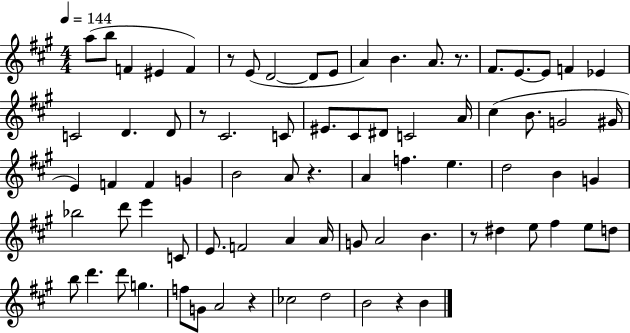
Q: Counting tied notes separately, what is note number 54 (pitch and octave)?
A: B4